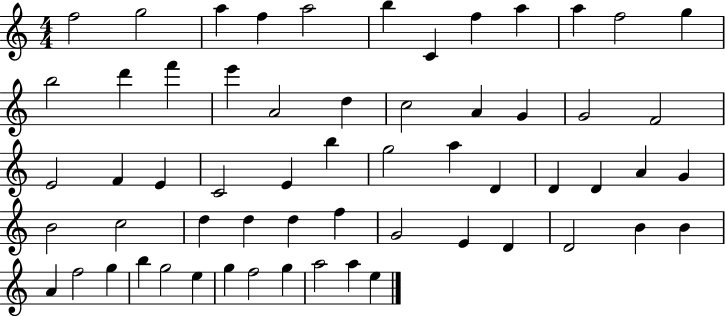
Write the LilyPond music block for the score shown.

{
  \clef treble
  \numericTimeSignature
  \time 4/4
  \key c \major
  f''2 g''2 | a''4 f''4 a''2 | b''4 c'4 f''4 a''4 | a''4 f''2 g''4 | \break b''2 d'''4 f'''4 | e'''4 a'2 d''4 | c''2 a'4 g'4 | g'2 f'2 | \break e'2 f'4 e'4 | c'2 e'4 b''4 | g''2 a''4 d'4 | d'4 d'4 a'4 g'4 | \break b'2 c''2 | d''4 d''4 d''4 f''4 | g'2 e'4 d'4 | d'2 b'4 b'4 | \break a'4 f''2 g''4 | b''4 g''2 e''4 | g''4 f''2 g''4 | a''2 a''4 e''4 | \break \bar "|."
}